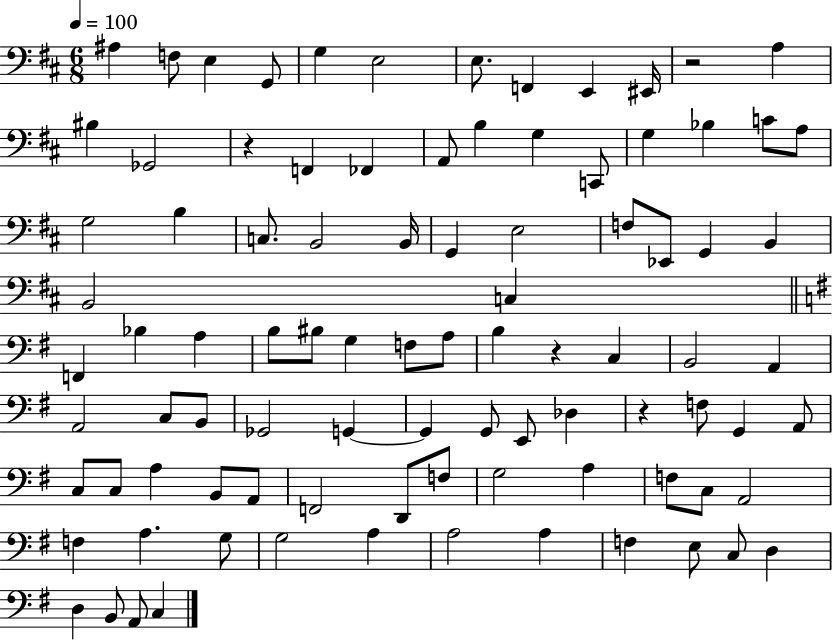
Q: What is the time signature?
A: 6/8